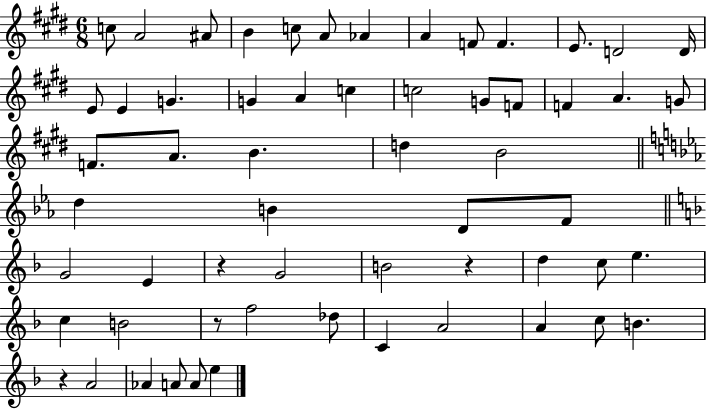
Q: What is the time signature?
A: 6/8